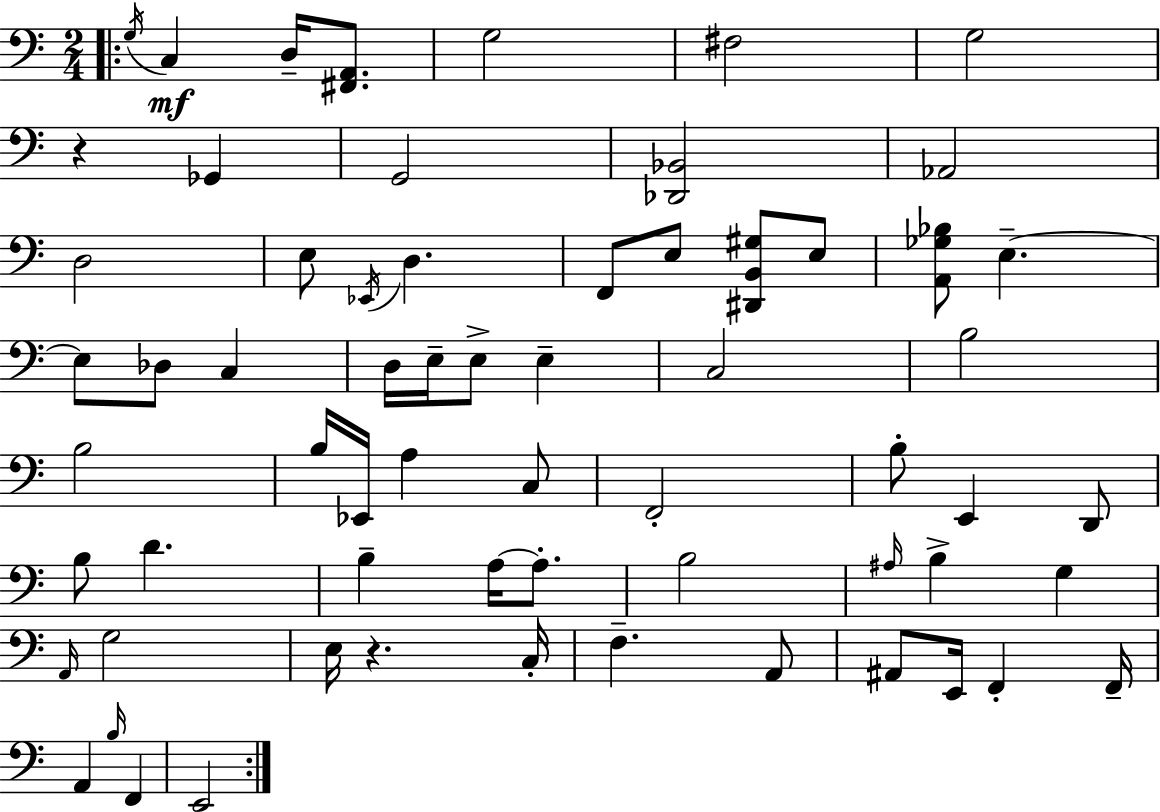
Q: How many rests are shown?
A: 2